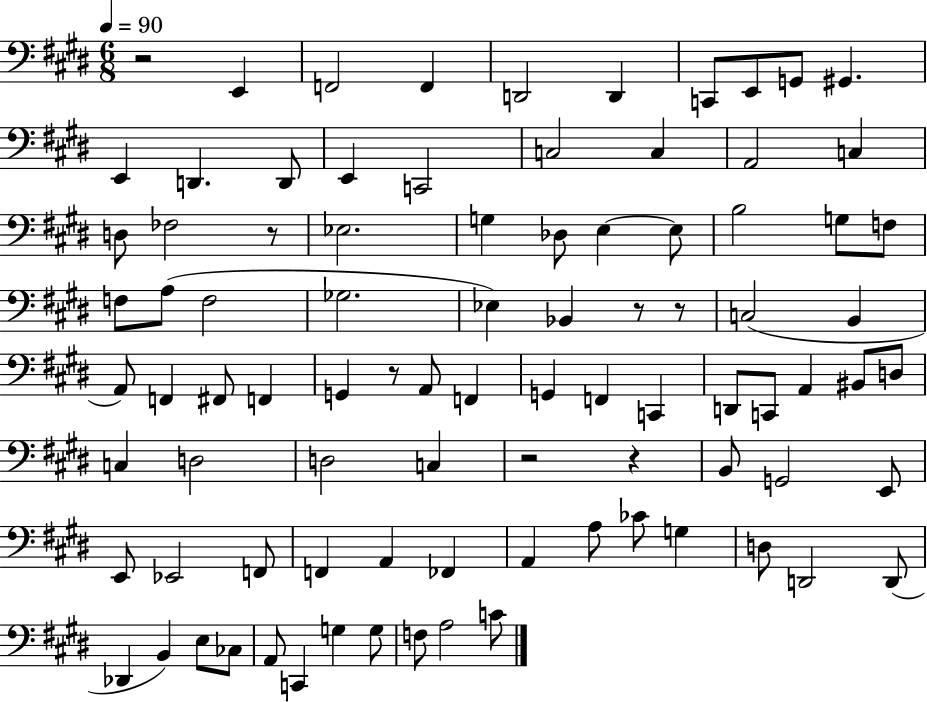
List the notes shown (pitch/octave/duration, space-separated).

R/h E2/q F2/h F2/q D2/h D2/q C2/e E2/e G2/e G#2/q. E2/q D2/q. D2/e E2/q C2/h C3/h C3/q A2/h C3/q D3/e Fb3/h R/e Eb3/h. G3/q Db3/e E3/q E3/e B3/h G3/e F3/e F3/e A3/e F3/h Gb3/h. Eb3/q Bb2/q R/e R/e C3/h B2/q A2/e F2/q F#2/e F2/q G2/q R/e A2/e F2/q G2/q F2/q C2/q D2/e C2/e A2/q B#2/e D3/e C3/q D3/h D3/h C3/q R/h R/q B2/e G2/h E2/e E2/e Eb2/h F2/e F2/q A2/q Fb2/q A2/q A3/e Cb4/e G3/q D3/e D2/h D2/e Db2/q B2/q E3/e Cb3/e A2/e C2/q G3/q G3/e F3/e A3/h C4/e